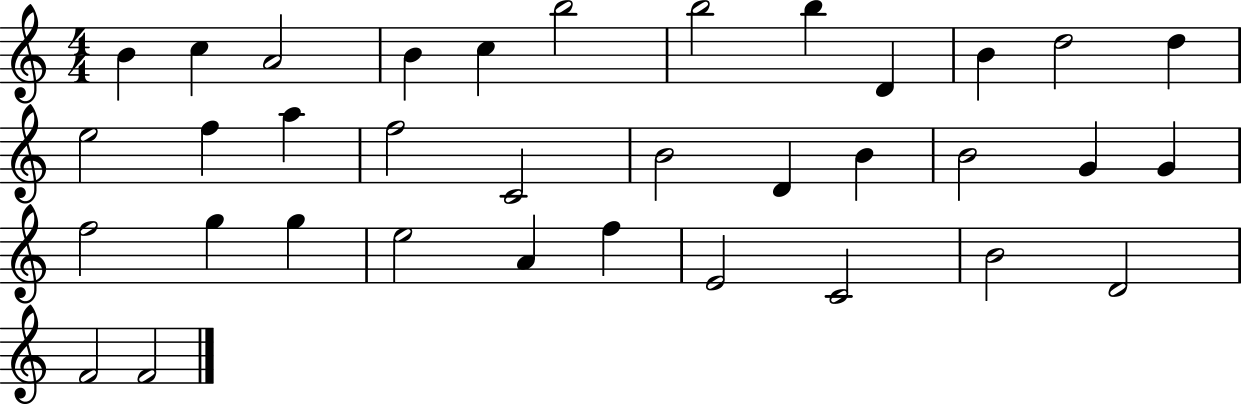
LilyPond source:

{
  \clef treble
  \numericTimeSignature
  \time 4/4
  \key c \major
  b'4 c''4 a'2 | b'4 c''4 b''2 | b''2 b''4 d'4 | b'4 d''2 d''4 | \break e''2 f''4 a''4 | f''2 c'2 | b'2 d'4 b'4 | b'2 g'4 g'4 | \break f''2 g''4 g''4 | e''2 a'4 f''4 | e'2 c'2 | b'2 d'2 | \break f'2 f'2 | \bar "|."
}